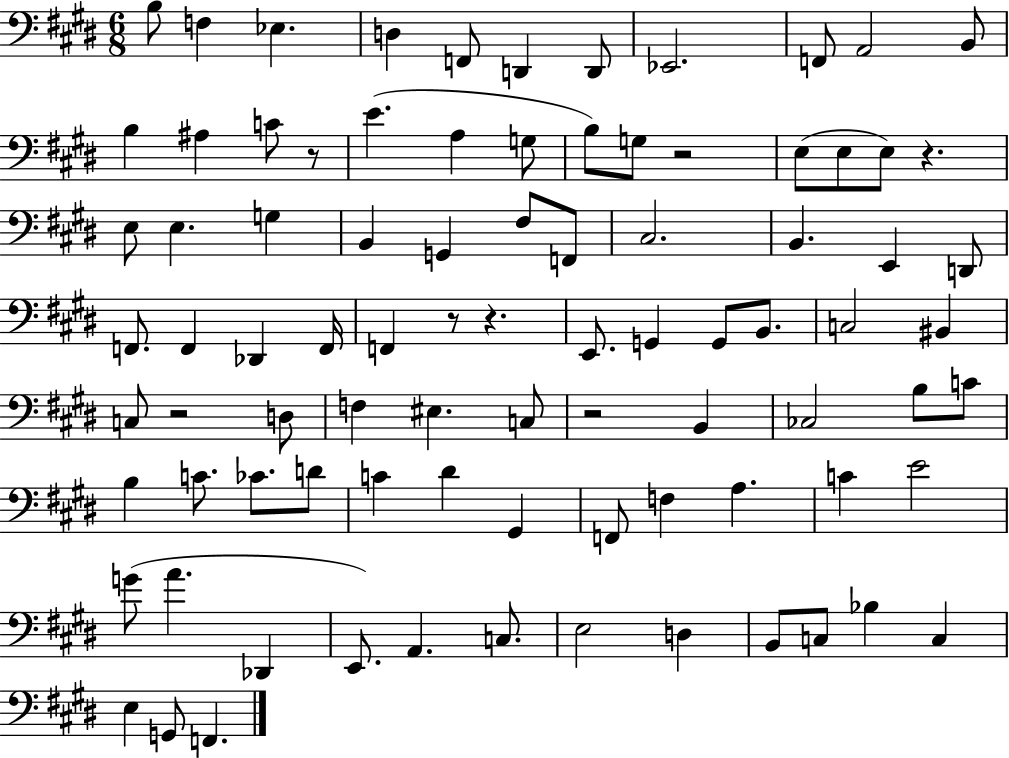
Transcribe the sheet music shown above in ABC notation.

X:1
T:
M:6/8
L:1/8
K:E clef=bass
B, =F,2 _E,3 | =D,2 =F,, =D,,2 =D,, | _E,,6 | =F,, A,,4 B,, |
B,2 ^A,2 =C z | (E3 A,2 =G, | B,) =G, z4 | (E, E, E,) z3 |
E, E,3 =G,2 | B,,2 =G,,2 F, =F,, | C,6 | B,,3 E,,2 =D,, |
=F,,3/2 =F,,2 _D,,2 =F,,/2 | =F,,2 z z3 | E,,3/2 =G,,2 =G,, B,,3/2 | =C,4 ^B,,2 |
=C, z4 =D, | =F,2 ^E,3 =C, | z4 B,,2 | _C,4 B, =C |
B,2 =C3/2 _C3/2 =D | =C2 D2 G,,2 | =F,, =F,2 A,3 | =C2 E4 |
(=G A3 _D,,2 | E,,3/2) A,,3 =C,3/2 | E,4 =D,2 | B,, =C, _B,2 =C,2 |
E,2 =G,, =F,,3 |]